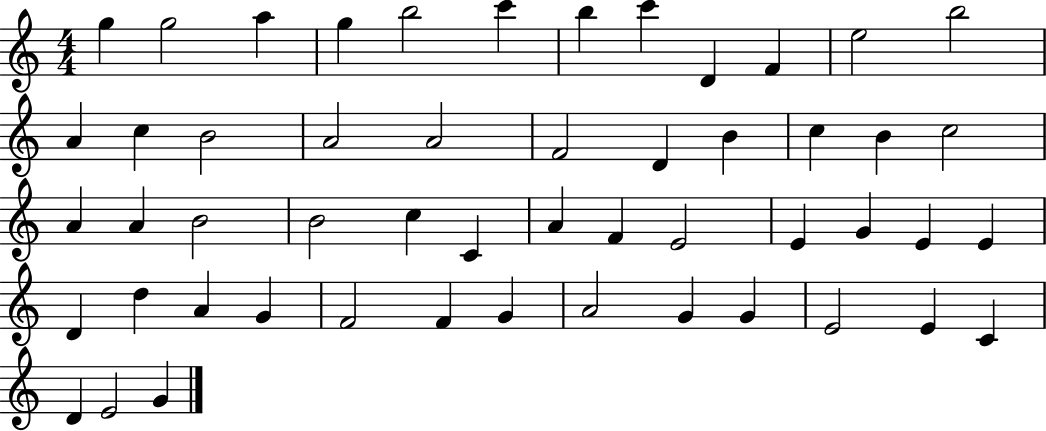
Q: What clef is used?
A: treble